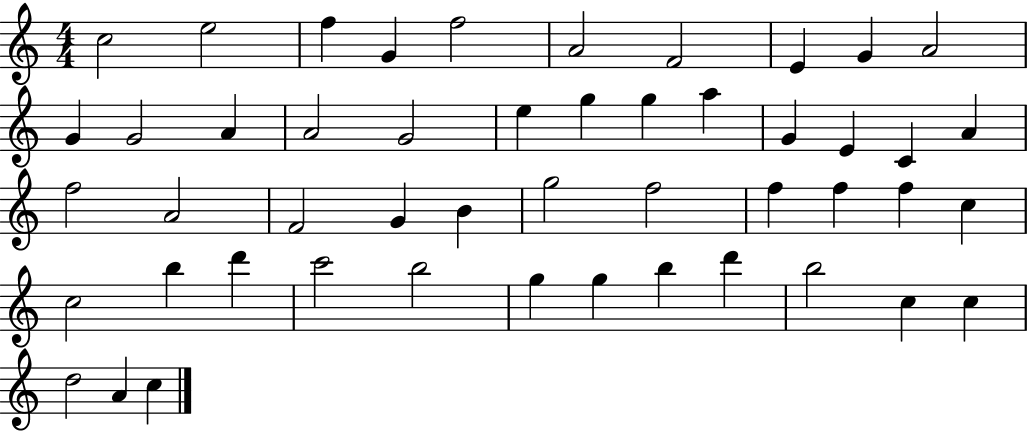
X:1
T:
M:4/4
L:1/8
K:C
c4 e4 | f2 G2 f4 | A4 F4 | E2 G2 A4 |
G2 G4 A2 | A4 G4 | e2 g2 g2 a2 | G2 E2 C2 A2 |
f4 A4 | F4 G2 B2 | g4 f4 | f2 f2 f2 c2 |
c4 b2 d'2 | c'4 b4 | g2 g2 b2 d'2 | b4 c2 c2 |
d4 A2 c2 |]